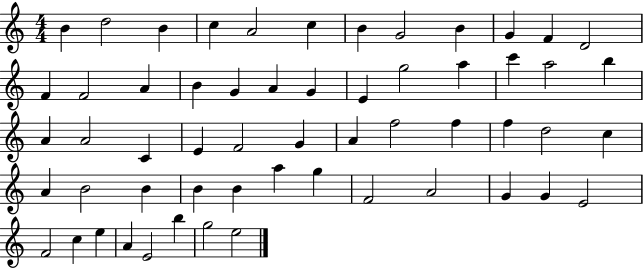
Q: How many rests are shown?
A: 0